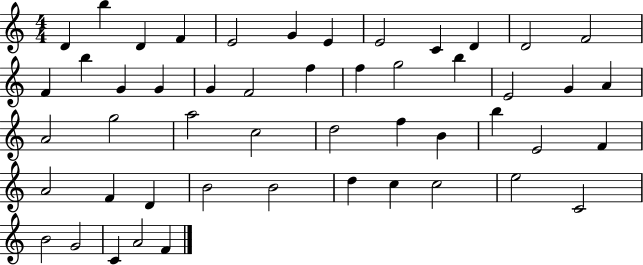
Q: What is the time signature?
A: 4/4